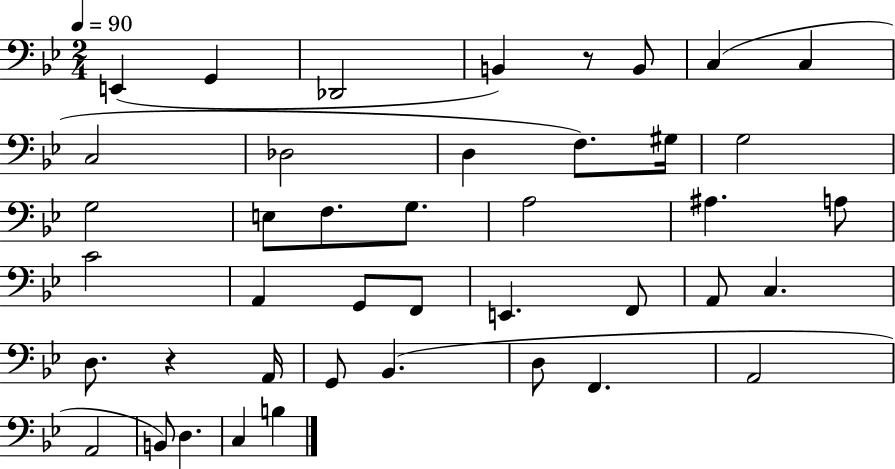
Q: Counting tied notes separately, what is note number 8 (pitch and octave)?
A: C3